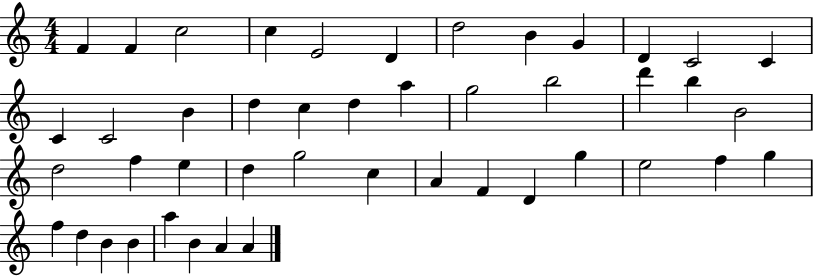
{
  \clef treble
  \numericTimeSignature
  \time 4/4
  \key c \major
  f'4 f'4 c''2 | c''4 e'2 d'4 | d''2 b'4 g'4 | d'4 c'2 c'4 | \break c'4 c'2 b'4 | d''4 c''4 d''4 a''4 | g''2 b''2 | d'''4 b''4 b'2 | \break d''2 f''4 e''4 | d''4 g''2 c''4 | a'4 f'4 d'4 g''4 | e''2 f''4 g''4 | \break f''4 d''4 b'4 b'4 | a''4 b'4 a'4 a'4 | \bar "|."
}